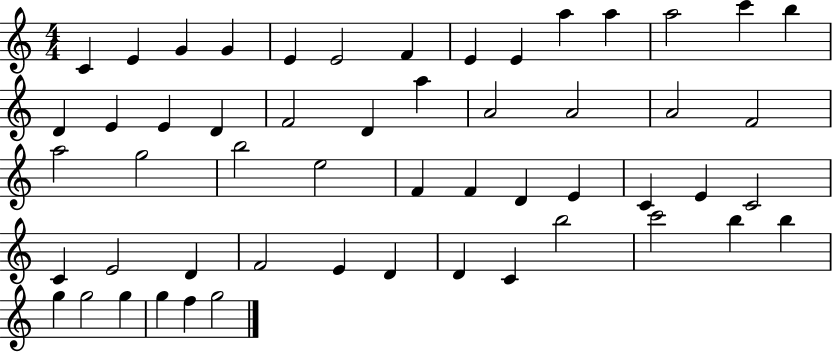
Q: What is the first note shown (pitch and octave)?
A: C4